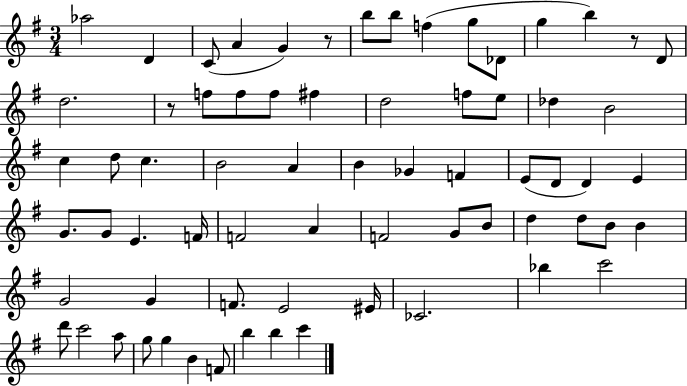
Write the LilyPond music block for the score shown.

{
  \clef treble
  \numericTimeSignature
  \time 3/4
  \key g \major
  aes''2 d'4 | c'8( a'4 g'4) r8 | b''8 b''8 f''4( g''8 des'8 | g''4 b''4) r8 d'8 | \break d''2. | r8 f''8 f''8 f''8 fis''4 | d''2 f''8 e''8 | des''4 b'2 | \break c''4 d''8 c''4. | b'2 a'4 | b'4 ges'4 f'4 | e'8( d'8 d'4) e'4 | \break g'8. g'8 e'4. f'16 | f'2 a'4 | f'2 g'8 b'8 | d''4 d''8 b'8 b'4 | \break g'2 g'4 | f'8. e'2 eis'16 | ces'2. | bes''4 c'''2 | \break d'''8 c'''2 a''8 | g''8 g''4 b'4 f'8 | b''4 b''4 c'''4 | \bar "|."
}